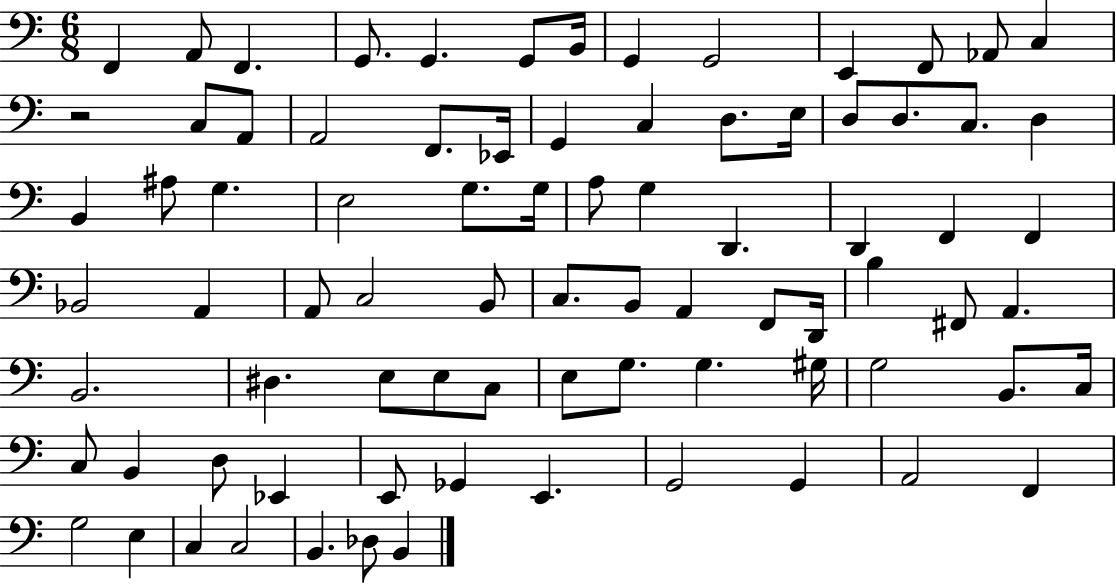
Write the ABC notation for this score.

X:1
T:
M:6/8
L:1/8
K:C clef=bass
F,,2 A,, F,,3 | G,,3/2 G,,3 G,, B,,/2 | G,,2 G,,4 | E,,2 F,, _A,, C,2 |
z4 C, A,, | A,,4 F,,3/2 _E,,/2 | G,,2 C,2 D,3/2 E,/2 | D, D,3/2 C,3/2 D,2 |
B,,2 ^A, G,3 | E,4 G,3/2 G,/2 | A, G,2 D,,3 | D,,2 F,,2 F,,2 |
_B,,4 A,,2 | A,, C,4 B,, | C,3/2 B,, A,,2 F,, D,,/2 | B,2 ^F,, A,,3 |
B,,6 | ^D,3 E, E, C, | E, G,3/2 G,3 ^G,/2 | G,4 B,,3/2 C,/2 |
C, B,,2 D, _E,,2 | E,, _G,,2 E,,3 | G,,4 G,,2 | A,,4 F,,2 |
G,4 E,2 | C,2 C,4 | B,,3 _D, B,,2 |]